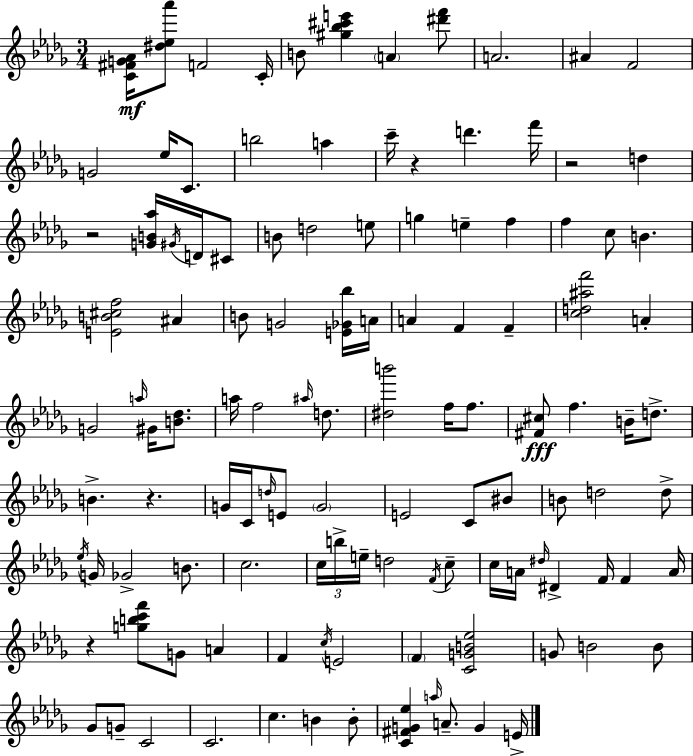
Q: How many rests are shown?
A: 5